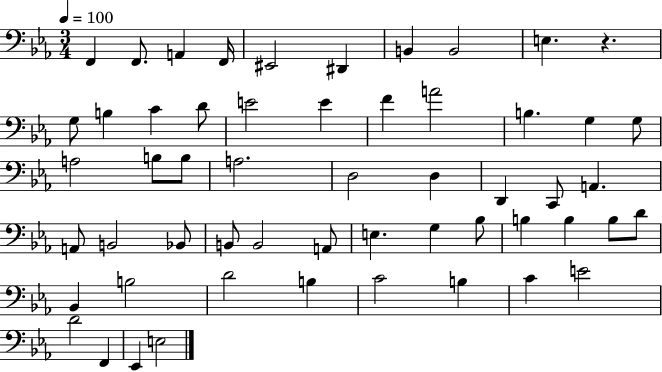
{
  \clef bass
  \numericTimeSignature
  \time 3/4
  \key ees \major
  \tempo 4 = 100
  f,4 f,8. a,4 f,16 | eis,2 dis,4 | b,4 b,2 | e4. r4. | \break g8 b4 c'4 d'8 | e'2 e'4 | f'4 a'2 | b4. g4 g8 | \break a2 b8 b8 | a2. | d2 d4 | d,4 c,8 a,4. | \break a,8 b,2 bes,8 | b,8 b,2 a,8 | e4. g4 bes8 | b4 b4 b8 d'8 | \break bes,4 b2 | d'2 b4 | c'2 b4 | c'4 e'2 | \break d'2 f,4 | ees,4 e2 | \bar "|."
}